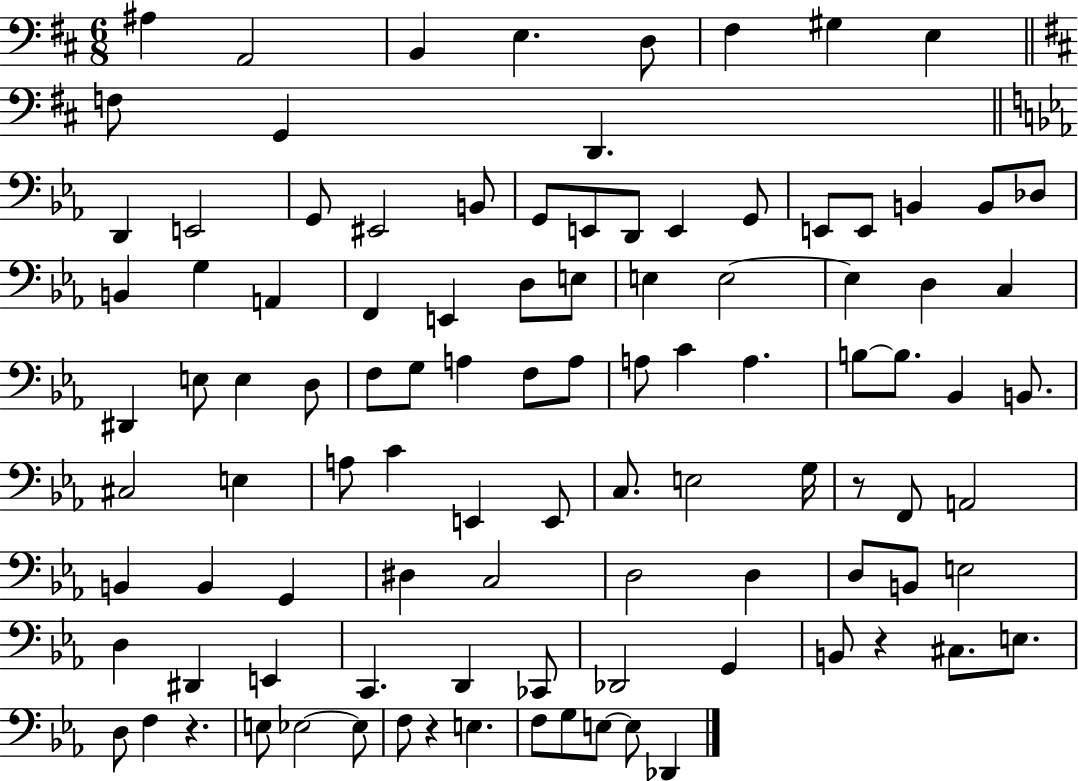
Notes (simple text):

A#3/q A2/h B2/q E3/q. D3/e F#3/q G#3/q E3/q F3/e G2/q D2/q. D2/q E2/h G2/e E#2/h B2/e G2/e E2/e D2/e E2/q G2/e E2/e E2/e B2/q B2/e Db3/e B2/q G3/q A2/q F2/q E2/q D3/e E3/e E3/q E3/h E3/q D3/q C3/q D#2/q E3/e E3/q D3/e F3/e G3/e A3/q F3/e A3/e A3/e C4/q A3/q. B3/e B3/e. Bb2/q B2/e. C#3/h E3/q A3/e C4/q E2/q E2/e C3/e. E3/h G3/s R/e F2/e A2/h B2/q B2/q G2/q D#3/q C3/h D3/h D3/q D3/e B2/e E3/h D3/q D#2/q E2/q C2/q. D2/q Cb2/e Db2/h G2/q B2/e R/q C#3/e. E3/e. D3/e F3/q R/q. E3/e Eb3/h Eb3/e F3/e R/q E3/q. F3/e G3/e E3/e E3/e Db2/q